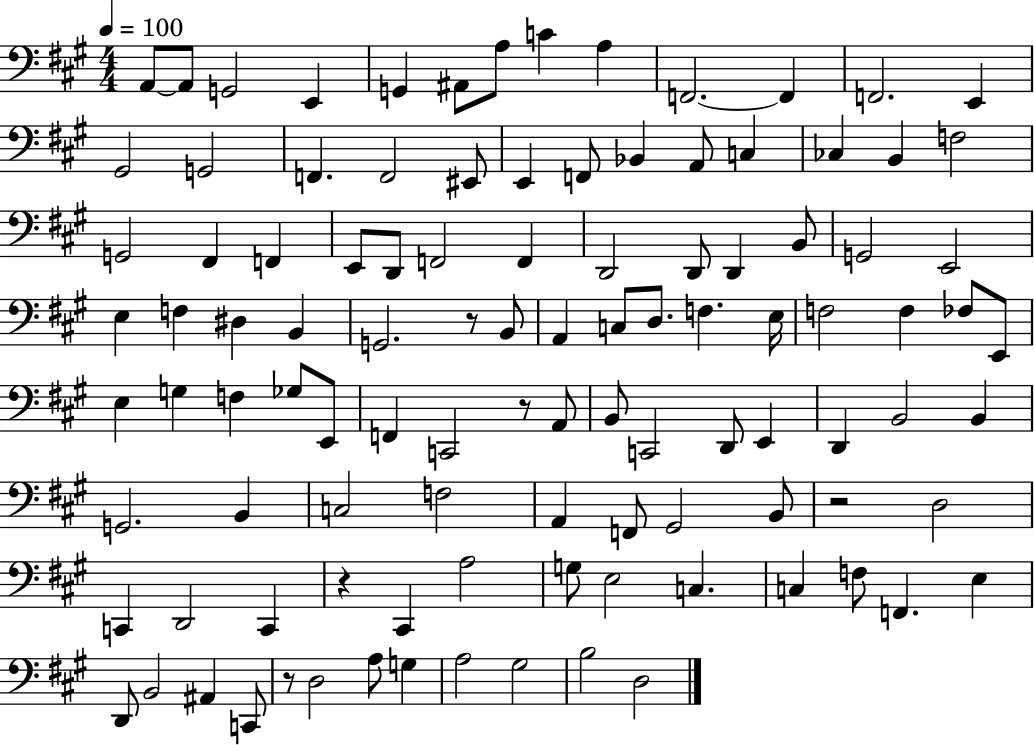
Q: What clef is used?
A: bass